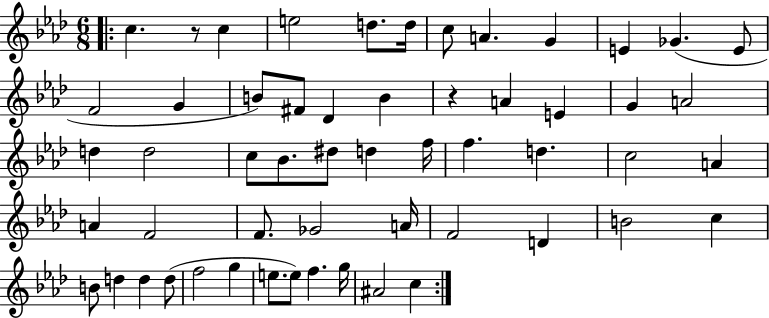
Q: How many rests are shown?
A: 2